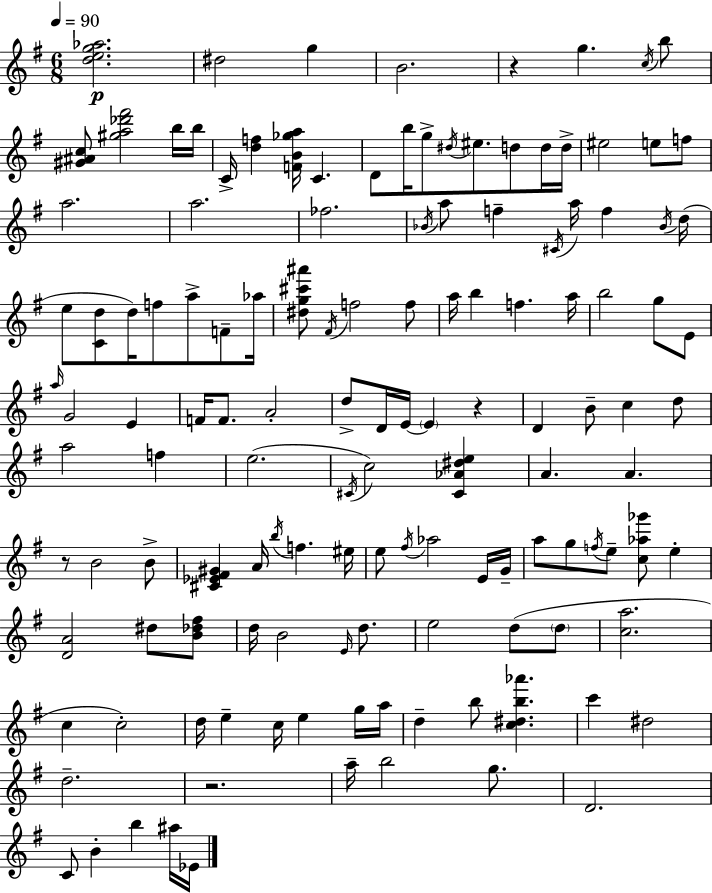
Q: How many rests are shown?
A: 4